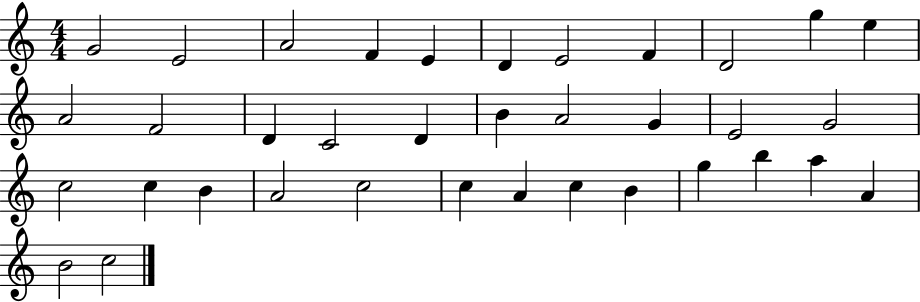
{
  \clef treble
  \numericTimeSignature
  \time 4/4
  \key c \major
  g'2 e'2 | a'2 f'4 e'4 | d'4 e'2 f'4 | d'2 g''4 e''4 | \break a'2 f'2 | d'4 c'2 d'4 | b'4 a'2 g'4 | e'2 g'2 | \break c''2 c''4 b'4 | a'2 c''2 | c''4 a'4 c''4 b'4 | g''4 b''4 a''4 a'4 | \break b'2 c''2 | \bar "|."
}